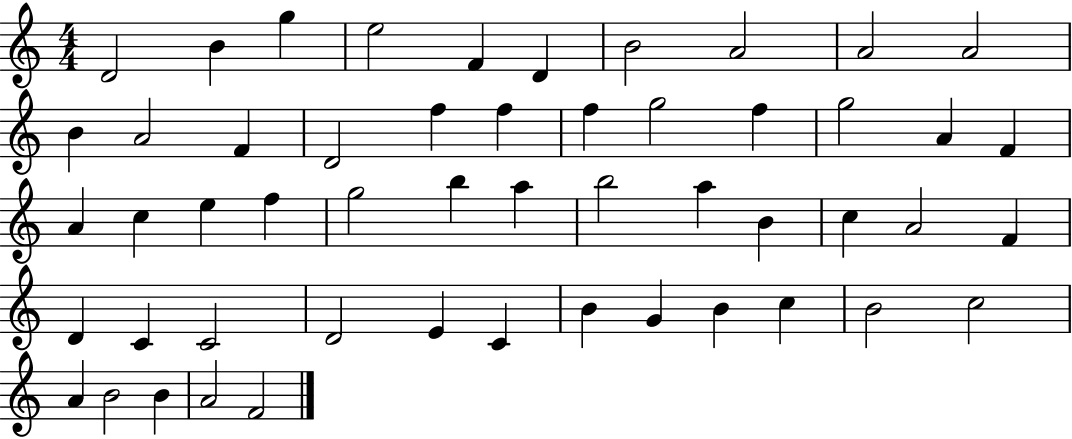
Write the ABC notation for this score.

X:1
T:
M:4/4
L:1/8
K:C
D4 B2 g2 | e4 F2 D2 | B4 A4 | A4 A4 |
B2 A4 F2 | D4 f2 f2 | f2 g4 f2 | g4 A2 F2 |
A2 c2 e2 f2 | g4 b2 a2 | b4 a2 B2 | c2 A4 F2 |
D2 C2 C4 | D4 E2 C2 | B2 G2 B2 c2 | B4 c4 |
A2 B4 B2 | A4 F4 |]